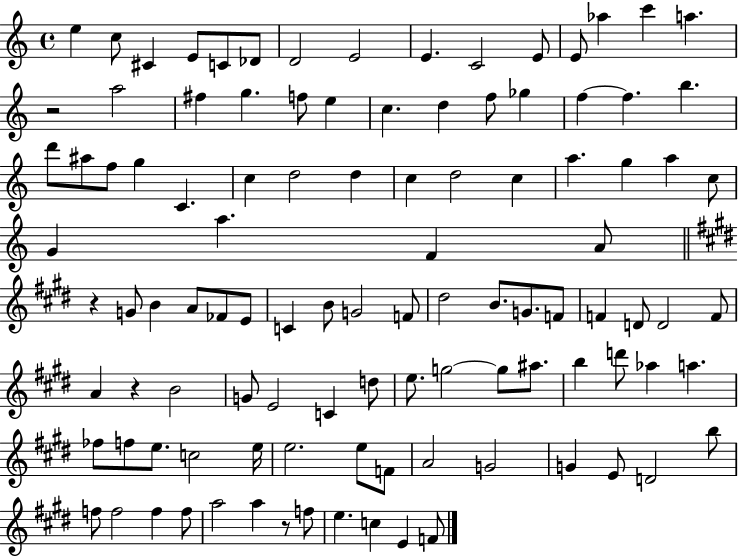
X:1
T:
M:C
L:1/8
K:C
e2 c ^C2 E =C _D | D4 E4 | E3 C4 E | E _a2 c'2 =a3 |
z4 a4 | ^f2 g3 =f e2 | c3 d2 f _g2 | f2- f3 b3 |
d' ^a f g2 C3 | c2 d4 d2 | c2 d4 c2 | a3 g2 a2 c |
G2 a3 F2 A ||
K:E
z2 =G B2 A _F E | =C2 B =G4 =F | d4 B3/2 =G3/2 =F | =F2 =D =D4 =F |
A2 z2 B4 | =G E4 =C2 =d | e3/2 =g4- =g ^a3/2 | b2 =d' _a2 =a3 |
_f =f e3/2 =c4 e/2 | e6 e =F | A4 =G4 | =G2 E =D4 b |
=f =f4 =f2 =f | a4 a2 z =f | e3 =c2 E2 =F |]